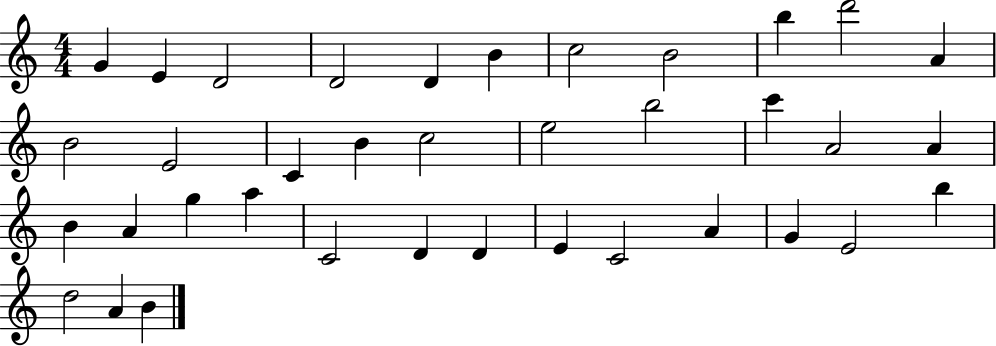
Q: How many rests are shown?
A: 0